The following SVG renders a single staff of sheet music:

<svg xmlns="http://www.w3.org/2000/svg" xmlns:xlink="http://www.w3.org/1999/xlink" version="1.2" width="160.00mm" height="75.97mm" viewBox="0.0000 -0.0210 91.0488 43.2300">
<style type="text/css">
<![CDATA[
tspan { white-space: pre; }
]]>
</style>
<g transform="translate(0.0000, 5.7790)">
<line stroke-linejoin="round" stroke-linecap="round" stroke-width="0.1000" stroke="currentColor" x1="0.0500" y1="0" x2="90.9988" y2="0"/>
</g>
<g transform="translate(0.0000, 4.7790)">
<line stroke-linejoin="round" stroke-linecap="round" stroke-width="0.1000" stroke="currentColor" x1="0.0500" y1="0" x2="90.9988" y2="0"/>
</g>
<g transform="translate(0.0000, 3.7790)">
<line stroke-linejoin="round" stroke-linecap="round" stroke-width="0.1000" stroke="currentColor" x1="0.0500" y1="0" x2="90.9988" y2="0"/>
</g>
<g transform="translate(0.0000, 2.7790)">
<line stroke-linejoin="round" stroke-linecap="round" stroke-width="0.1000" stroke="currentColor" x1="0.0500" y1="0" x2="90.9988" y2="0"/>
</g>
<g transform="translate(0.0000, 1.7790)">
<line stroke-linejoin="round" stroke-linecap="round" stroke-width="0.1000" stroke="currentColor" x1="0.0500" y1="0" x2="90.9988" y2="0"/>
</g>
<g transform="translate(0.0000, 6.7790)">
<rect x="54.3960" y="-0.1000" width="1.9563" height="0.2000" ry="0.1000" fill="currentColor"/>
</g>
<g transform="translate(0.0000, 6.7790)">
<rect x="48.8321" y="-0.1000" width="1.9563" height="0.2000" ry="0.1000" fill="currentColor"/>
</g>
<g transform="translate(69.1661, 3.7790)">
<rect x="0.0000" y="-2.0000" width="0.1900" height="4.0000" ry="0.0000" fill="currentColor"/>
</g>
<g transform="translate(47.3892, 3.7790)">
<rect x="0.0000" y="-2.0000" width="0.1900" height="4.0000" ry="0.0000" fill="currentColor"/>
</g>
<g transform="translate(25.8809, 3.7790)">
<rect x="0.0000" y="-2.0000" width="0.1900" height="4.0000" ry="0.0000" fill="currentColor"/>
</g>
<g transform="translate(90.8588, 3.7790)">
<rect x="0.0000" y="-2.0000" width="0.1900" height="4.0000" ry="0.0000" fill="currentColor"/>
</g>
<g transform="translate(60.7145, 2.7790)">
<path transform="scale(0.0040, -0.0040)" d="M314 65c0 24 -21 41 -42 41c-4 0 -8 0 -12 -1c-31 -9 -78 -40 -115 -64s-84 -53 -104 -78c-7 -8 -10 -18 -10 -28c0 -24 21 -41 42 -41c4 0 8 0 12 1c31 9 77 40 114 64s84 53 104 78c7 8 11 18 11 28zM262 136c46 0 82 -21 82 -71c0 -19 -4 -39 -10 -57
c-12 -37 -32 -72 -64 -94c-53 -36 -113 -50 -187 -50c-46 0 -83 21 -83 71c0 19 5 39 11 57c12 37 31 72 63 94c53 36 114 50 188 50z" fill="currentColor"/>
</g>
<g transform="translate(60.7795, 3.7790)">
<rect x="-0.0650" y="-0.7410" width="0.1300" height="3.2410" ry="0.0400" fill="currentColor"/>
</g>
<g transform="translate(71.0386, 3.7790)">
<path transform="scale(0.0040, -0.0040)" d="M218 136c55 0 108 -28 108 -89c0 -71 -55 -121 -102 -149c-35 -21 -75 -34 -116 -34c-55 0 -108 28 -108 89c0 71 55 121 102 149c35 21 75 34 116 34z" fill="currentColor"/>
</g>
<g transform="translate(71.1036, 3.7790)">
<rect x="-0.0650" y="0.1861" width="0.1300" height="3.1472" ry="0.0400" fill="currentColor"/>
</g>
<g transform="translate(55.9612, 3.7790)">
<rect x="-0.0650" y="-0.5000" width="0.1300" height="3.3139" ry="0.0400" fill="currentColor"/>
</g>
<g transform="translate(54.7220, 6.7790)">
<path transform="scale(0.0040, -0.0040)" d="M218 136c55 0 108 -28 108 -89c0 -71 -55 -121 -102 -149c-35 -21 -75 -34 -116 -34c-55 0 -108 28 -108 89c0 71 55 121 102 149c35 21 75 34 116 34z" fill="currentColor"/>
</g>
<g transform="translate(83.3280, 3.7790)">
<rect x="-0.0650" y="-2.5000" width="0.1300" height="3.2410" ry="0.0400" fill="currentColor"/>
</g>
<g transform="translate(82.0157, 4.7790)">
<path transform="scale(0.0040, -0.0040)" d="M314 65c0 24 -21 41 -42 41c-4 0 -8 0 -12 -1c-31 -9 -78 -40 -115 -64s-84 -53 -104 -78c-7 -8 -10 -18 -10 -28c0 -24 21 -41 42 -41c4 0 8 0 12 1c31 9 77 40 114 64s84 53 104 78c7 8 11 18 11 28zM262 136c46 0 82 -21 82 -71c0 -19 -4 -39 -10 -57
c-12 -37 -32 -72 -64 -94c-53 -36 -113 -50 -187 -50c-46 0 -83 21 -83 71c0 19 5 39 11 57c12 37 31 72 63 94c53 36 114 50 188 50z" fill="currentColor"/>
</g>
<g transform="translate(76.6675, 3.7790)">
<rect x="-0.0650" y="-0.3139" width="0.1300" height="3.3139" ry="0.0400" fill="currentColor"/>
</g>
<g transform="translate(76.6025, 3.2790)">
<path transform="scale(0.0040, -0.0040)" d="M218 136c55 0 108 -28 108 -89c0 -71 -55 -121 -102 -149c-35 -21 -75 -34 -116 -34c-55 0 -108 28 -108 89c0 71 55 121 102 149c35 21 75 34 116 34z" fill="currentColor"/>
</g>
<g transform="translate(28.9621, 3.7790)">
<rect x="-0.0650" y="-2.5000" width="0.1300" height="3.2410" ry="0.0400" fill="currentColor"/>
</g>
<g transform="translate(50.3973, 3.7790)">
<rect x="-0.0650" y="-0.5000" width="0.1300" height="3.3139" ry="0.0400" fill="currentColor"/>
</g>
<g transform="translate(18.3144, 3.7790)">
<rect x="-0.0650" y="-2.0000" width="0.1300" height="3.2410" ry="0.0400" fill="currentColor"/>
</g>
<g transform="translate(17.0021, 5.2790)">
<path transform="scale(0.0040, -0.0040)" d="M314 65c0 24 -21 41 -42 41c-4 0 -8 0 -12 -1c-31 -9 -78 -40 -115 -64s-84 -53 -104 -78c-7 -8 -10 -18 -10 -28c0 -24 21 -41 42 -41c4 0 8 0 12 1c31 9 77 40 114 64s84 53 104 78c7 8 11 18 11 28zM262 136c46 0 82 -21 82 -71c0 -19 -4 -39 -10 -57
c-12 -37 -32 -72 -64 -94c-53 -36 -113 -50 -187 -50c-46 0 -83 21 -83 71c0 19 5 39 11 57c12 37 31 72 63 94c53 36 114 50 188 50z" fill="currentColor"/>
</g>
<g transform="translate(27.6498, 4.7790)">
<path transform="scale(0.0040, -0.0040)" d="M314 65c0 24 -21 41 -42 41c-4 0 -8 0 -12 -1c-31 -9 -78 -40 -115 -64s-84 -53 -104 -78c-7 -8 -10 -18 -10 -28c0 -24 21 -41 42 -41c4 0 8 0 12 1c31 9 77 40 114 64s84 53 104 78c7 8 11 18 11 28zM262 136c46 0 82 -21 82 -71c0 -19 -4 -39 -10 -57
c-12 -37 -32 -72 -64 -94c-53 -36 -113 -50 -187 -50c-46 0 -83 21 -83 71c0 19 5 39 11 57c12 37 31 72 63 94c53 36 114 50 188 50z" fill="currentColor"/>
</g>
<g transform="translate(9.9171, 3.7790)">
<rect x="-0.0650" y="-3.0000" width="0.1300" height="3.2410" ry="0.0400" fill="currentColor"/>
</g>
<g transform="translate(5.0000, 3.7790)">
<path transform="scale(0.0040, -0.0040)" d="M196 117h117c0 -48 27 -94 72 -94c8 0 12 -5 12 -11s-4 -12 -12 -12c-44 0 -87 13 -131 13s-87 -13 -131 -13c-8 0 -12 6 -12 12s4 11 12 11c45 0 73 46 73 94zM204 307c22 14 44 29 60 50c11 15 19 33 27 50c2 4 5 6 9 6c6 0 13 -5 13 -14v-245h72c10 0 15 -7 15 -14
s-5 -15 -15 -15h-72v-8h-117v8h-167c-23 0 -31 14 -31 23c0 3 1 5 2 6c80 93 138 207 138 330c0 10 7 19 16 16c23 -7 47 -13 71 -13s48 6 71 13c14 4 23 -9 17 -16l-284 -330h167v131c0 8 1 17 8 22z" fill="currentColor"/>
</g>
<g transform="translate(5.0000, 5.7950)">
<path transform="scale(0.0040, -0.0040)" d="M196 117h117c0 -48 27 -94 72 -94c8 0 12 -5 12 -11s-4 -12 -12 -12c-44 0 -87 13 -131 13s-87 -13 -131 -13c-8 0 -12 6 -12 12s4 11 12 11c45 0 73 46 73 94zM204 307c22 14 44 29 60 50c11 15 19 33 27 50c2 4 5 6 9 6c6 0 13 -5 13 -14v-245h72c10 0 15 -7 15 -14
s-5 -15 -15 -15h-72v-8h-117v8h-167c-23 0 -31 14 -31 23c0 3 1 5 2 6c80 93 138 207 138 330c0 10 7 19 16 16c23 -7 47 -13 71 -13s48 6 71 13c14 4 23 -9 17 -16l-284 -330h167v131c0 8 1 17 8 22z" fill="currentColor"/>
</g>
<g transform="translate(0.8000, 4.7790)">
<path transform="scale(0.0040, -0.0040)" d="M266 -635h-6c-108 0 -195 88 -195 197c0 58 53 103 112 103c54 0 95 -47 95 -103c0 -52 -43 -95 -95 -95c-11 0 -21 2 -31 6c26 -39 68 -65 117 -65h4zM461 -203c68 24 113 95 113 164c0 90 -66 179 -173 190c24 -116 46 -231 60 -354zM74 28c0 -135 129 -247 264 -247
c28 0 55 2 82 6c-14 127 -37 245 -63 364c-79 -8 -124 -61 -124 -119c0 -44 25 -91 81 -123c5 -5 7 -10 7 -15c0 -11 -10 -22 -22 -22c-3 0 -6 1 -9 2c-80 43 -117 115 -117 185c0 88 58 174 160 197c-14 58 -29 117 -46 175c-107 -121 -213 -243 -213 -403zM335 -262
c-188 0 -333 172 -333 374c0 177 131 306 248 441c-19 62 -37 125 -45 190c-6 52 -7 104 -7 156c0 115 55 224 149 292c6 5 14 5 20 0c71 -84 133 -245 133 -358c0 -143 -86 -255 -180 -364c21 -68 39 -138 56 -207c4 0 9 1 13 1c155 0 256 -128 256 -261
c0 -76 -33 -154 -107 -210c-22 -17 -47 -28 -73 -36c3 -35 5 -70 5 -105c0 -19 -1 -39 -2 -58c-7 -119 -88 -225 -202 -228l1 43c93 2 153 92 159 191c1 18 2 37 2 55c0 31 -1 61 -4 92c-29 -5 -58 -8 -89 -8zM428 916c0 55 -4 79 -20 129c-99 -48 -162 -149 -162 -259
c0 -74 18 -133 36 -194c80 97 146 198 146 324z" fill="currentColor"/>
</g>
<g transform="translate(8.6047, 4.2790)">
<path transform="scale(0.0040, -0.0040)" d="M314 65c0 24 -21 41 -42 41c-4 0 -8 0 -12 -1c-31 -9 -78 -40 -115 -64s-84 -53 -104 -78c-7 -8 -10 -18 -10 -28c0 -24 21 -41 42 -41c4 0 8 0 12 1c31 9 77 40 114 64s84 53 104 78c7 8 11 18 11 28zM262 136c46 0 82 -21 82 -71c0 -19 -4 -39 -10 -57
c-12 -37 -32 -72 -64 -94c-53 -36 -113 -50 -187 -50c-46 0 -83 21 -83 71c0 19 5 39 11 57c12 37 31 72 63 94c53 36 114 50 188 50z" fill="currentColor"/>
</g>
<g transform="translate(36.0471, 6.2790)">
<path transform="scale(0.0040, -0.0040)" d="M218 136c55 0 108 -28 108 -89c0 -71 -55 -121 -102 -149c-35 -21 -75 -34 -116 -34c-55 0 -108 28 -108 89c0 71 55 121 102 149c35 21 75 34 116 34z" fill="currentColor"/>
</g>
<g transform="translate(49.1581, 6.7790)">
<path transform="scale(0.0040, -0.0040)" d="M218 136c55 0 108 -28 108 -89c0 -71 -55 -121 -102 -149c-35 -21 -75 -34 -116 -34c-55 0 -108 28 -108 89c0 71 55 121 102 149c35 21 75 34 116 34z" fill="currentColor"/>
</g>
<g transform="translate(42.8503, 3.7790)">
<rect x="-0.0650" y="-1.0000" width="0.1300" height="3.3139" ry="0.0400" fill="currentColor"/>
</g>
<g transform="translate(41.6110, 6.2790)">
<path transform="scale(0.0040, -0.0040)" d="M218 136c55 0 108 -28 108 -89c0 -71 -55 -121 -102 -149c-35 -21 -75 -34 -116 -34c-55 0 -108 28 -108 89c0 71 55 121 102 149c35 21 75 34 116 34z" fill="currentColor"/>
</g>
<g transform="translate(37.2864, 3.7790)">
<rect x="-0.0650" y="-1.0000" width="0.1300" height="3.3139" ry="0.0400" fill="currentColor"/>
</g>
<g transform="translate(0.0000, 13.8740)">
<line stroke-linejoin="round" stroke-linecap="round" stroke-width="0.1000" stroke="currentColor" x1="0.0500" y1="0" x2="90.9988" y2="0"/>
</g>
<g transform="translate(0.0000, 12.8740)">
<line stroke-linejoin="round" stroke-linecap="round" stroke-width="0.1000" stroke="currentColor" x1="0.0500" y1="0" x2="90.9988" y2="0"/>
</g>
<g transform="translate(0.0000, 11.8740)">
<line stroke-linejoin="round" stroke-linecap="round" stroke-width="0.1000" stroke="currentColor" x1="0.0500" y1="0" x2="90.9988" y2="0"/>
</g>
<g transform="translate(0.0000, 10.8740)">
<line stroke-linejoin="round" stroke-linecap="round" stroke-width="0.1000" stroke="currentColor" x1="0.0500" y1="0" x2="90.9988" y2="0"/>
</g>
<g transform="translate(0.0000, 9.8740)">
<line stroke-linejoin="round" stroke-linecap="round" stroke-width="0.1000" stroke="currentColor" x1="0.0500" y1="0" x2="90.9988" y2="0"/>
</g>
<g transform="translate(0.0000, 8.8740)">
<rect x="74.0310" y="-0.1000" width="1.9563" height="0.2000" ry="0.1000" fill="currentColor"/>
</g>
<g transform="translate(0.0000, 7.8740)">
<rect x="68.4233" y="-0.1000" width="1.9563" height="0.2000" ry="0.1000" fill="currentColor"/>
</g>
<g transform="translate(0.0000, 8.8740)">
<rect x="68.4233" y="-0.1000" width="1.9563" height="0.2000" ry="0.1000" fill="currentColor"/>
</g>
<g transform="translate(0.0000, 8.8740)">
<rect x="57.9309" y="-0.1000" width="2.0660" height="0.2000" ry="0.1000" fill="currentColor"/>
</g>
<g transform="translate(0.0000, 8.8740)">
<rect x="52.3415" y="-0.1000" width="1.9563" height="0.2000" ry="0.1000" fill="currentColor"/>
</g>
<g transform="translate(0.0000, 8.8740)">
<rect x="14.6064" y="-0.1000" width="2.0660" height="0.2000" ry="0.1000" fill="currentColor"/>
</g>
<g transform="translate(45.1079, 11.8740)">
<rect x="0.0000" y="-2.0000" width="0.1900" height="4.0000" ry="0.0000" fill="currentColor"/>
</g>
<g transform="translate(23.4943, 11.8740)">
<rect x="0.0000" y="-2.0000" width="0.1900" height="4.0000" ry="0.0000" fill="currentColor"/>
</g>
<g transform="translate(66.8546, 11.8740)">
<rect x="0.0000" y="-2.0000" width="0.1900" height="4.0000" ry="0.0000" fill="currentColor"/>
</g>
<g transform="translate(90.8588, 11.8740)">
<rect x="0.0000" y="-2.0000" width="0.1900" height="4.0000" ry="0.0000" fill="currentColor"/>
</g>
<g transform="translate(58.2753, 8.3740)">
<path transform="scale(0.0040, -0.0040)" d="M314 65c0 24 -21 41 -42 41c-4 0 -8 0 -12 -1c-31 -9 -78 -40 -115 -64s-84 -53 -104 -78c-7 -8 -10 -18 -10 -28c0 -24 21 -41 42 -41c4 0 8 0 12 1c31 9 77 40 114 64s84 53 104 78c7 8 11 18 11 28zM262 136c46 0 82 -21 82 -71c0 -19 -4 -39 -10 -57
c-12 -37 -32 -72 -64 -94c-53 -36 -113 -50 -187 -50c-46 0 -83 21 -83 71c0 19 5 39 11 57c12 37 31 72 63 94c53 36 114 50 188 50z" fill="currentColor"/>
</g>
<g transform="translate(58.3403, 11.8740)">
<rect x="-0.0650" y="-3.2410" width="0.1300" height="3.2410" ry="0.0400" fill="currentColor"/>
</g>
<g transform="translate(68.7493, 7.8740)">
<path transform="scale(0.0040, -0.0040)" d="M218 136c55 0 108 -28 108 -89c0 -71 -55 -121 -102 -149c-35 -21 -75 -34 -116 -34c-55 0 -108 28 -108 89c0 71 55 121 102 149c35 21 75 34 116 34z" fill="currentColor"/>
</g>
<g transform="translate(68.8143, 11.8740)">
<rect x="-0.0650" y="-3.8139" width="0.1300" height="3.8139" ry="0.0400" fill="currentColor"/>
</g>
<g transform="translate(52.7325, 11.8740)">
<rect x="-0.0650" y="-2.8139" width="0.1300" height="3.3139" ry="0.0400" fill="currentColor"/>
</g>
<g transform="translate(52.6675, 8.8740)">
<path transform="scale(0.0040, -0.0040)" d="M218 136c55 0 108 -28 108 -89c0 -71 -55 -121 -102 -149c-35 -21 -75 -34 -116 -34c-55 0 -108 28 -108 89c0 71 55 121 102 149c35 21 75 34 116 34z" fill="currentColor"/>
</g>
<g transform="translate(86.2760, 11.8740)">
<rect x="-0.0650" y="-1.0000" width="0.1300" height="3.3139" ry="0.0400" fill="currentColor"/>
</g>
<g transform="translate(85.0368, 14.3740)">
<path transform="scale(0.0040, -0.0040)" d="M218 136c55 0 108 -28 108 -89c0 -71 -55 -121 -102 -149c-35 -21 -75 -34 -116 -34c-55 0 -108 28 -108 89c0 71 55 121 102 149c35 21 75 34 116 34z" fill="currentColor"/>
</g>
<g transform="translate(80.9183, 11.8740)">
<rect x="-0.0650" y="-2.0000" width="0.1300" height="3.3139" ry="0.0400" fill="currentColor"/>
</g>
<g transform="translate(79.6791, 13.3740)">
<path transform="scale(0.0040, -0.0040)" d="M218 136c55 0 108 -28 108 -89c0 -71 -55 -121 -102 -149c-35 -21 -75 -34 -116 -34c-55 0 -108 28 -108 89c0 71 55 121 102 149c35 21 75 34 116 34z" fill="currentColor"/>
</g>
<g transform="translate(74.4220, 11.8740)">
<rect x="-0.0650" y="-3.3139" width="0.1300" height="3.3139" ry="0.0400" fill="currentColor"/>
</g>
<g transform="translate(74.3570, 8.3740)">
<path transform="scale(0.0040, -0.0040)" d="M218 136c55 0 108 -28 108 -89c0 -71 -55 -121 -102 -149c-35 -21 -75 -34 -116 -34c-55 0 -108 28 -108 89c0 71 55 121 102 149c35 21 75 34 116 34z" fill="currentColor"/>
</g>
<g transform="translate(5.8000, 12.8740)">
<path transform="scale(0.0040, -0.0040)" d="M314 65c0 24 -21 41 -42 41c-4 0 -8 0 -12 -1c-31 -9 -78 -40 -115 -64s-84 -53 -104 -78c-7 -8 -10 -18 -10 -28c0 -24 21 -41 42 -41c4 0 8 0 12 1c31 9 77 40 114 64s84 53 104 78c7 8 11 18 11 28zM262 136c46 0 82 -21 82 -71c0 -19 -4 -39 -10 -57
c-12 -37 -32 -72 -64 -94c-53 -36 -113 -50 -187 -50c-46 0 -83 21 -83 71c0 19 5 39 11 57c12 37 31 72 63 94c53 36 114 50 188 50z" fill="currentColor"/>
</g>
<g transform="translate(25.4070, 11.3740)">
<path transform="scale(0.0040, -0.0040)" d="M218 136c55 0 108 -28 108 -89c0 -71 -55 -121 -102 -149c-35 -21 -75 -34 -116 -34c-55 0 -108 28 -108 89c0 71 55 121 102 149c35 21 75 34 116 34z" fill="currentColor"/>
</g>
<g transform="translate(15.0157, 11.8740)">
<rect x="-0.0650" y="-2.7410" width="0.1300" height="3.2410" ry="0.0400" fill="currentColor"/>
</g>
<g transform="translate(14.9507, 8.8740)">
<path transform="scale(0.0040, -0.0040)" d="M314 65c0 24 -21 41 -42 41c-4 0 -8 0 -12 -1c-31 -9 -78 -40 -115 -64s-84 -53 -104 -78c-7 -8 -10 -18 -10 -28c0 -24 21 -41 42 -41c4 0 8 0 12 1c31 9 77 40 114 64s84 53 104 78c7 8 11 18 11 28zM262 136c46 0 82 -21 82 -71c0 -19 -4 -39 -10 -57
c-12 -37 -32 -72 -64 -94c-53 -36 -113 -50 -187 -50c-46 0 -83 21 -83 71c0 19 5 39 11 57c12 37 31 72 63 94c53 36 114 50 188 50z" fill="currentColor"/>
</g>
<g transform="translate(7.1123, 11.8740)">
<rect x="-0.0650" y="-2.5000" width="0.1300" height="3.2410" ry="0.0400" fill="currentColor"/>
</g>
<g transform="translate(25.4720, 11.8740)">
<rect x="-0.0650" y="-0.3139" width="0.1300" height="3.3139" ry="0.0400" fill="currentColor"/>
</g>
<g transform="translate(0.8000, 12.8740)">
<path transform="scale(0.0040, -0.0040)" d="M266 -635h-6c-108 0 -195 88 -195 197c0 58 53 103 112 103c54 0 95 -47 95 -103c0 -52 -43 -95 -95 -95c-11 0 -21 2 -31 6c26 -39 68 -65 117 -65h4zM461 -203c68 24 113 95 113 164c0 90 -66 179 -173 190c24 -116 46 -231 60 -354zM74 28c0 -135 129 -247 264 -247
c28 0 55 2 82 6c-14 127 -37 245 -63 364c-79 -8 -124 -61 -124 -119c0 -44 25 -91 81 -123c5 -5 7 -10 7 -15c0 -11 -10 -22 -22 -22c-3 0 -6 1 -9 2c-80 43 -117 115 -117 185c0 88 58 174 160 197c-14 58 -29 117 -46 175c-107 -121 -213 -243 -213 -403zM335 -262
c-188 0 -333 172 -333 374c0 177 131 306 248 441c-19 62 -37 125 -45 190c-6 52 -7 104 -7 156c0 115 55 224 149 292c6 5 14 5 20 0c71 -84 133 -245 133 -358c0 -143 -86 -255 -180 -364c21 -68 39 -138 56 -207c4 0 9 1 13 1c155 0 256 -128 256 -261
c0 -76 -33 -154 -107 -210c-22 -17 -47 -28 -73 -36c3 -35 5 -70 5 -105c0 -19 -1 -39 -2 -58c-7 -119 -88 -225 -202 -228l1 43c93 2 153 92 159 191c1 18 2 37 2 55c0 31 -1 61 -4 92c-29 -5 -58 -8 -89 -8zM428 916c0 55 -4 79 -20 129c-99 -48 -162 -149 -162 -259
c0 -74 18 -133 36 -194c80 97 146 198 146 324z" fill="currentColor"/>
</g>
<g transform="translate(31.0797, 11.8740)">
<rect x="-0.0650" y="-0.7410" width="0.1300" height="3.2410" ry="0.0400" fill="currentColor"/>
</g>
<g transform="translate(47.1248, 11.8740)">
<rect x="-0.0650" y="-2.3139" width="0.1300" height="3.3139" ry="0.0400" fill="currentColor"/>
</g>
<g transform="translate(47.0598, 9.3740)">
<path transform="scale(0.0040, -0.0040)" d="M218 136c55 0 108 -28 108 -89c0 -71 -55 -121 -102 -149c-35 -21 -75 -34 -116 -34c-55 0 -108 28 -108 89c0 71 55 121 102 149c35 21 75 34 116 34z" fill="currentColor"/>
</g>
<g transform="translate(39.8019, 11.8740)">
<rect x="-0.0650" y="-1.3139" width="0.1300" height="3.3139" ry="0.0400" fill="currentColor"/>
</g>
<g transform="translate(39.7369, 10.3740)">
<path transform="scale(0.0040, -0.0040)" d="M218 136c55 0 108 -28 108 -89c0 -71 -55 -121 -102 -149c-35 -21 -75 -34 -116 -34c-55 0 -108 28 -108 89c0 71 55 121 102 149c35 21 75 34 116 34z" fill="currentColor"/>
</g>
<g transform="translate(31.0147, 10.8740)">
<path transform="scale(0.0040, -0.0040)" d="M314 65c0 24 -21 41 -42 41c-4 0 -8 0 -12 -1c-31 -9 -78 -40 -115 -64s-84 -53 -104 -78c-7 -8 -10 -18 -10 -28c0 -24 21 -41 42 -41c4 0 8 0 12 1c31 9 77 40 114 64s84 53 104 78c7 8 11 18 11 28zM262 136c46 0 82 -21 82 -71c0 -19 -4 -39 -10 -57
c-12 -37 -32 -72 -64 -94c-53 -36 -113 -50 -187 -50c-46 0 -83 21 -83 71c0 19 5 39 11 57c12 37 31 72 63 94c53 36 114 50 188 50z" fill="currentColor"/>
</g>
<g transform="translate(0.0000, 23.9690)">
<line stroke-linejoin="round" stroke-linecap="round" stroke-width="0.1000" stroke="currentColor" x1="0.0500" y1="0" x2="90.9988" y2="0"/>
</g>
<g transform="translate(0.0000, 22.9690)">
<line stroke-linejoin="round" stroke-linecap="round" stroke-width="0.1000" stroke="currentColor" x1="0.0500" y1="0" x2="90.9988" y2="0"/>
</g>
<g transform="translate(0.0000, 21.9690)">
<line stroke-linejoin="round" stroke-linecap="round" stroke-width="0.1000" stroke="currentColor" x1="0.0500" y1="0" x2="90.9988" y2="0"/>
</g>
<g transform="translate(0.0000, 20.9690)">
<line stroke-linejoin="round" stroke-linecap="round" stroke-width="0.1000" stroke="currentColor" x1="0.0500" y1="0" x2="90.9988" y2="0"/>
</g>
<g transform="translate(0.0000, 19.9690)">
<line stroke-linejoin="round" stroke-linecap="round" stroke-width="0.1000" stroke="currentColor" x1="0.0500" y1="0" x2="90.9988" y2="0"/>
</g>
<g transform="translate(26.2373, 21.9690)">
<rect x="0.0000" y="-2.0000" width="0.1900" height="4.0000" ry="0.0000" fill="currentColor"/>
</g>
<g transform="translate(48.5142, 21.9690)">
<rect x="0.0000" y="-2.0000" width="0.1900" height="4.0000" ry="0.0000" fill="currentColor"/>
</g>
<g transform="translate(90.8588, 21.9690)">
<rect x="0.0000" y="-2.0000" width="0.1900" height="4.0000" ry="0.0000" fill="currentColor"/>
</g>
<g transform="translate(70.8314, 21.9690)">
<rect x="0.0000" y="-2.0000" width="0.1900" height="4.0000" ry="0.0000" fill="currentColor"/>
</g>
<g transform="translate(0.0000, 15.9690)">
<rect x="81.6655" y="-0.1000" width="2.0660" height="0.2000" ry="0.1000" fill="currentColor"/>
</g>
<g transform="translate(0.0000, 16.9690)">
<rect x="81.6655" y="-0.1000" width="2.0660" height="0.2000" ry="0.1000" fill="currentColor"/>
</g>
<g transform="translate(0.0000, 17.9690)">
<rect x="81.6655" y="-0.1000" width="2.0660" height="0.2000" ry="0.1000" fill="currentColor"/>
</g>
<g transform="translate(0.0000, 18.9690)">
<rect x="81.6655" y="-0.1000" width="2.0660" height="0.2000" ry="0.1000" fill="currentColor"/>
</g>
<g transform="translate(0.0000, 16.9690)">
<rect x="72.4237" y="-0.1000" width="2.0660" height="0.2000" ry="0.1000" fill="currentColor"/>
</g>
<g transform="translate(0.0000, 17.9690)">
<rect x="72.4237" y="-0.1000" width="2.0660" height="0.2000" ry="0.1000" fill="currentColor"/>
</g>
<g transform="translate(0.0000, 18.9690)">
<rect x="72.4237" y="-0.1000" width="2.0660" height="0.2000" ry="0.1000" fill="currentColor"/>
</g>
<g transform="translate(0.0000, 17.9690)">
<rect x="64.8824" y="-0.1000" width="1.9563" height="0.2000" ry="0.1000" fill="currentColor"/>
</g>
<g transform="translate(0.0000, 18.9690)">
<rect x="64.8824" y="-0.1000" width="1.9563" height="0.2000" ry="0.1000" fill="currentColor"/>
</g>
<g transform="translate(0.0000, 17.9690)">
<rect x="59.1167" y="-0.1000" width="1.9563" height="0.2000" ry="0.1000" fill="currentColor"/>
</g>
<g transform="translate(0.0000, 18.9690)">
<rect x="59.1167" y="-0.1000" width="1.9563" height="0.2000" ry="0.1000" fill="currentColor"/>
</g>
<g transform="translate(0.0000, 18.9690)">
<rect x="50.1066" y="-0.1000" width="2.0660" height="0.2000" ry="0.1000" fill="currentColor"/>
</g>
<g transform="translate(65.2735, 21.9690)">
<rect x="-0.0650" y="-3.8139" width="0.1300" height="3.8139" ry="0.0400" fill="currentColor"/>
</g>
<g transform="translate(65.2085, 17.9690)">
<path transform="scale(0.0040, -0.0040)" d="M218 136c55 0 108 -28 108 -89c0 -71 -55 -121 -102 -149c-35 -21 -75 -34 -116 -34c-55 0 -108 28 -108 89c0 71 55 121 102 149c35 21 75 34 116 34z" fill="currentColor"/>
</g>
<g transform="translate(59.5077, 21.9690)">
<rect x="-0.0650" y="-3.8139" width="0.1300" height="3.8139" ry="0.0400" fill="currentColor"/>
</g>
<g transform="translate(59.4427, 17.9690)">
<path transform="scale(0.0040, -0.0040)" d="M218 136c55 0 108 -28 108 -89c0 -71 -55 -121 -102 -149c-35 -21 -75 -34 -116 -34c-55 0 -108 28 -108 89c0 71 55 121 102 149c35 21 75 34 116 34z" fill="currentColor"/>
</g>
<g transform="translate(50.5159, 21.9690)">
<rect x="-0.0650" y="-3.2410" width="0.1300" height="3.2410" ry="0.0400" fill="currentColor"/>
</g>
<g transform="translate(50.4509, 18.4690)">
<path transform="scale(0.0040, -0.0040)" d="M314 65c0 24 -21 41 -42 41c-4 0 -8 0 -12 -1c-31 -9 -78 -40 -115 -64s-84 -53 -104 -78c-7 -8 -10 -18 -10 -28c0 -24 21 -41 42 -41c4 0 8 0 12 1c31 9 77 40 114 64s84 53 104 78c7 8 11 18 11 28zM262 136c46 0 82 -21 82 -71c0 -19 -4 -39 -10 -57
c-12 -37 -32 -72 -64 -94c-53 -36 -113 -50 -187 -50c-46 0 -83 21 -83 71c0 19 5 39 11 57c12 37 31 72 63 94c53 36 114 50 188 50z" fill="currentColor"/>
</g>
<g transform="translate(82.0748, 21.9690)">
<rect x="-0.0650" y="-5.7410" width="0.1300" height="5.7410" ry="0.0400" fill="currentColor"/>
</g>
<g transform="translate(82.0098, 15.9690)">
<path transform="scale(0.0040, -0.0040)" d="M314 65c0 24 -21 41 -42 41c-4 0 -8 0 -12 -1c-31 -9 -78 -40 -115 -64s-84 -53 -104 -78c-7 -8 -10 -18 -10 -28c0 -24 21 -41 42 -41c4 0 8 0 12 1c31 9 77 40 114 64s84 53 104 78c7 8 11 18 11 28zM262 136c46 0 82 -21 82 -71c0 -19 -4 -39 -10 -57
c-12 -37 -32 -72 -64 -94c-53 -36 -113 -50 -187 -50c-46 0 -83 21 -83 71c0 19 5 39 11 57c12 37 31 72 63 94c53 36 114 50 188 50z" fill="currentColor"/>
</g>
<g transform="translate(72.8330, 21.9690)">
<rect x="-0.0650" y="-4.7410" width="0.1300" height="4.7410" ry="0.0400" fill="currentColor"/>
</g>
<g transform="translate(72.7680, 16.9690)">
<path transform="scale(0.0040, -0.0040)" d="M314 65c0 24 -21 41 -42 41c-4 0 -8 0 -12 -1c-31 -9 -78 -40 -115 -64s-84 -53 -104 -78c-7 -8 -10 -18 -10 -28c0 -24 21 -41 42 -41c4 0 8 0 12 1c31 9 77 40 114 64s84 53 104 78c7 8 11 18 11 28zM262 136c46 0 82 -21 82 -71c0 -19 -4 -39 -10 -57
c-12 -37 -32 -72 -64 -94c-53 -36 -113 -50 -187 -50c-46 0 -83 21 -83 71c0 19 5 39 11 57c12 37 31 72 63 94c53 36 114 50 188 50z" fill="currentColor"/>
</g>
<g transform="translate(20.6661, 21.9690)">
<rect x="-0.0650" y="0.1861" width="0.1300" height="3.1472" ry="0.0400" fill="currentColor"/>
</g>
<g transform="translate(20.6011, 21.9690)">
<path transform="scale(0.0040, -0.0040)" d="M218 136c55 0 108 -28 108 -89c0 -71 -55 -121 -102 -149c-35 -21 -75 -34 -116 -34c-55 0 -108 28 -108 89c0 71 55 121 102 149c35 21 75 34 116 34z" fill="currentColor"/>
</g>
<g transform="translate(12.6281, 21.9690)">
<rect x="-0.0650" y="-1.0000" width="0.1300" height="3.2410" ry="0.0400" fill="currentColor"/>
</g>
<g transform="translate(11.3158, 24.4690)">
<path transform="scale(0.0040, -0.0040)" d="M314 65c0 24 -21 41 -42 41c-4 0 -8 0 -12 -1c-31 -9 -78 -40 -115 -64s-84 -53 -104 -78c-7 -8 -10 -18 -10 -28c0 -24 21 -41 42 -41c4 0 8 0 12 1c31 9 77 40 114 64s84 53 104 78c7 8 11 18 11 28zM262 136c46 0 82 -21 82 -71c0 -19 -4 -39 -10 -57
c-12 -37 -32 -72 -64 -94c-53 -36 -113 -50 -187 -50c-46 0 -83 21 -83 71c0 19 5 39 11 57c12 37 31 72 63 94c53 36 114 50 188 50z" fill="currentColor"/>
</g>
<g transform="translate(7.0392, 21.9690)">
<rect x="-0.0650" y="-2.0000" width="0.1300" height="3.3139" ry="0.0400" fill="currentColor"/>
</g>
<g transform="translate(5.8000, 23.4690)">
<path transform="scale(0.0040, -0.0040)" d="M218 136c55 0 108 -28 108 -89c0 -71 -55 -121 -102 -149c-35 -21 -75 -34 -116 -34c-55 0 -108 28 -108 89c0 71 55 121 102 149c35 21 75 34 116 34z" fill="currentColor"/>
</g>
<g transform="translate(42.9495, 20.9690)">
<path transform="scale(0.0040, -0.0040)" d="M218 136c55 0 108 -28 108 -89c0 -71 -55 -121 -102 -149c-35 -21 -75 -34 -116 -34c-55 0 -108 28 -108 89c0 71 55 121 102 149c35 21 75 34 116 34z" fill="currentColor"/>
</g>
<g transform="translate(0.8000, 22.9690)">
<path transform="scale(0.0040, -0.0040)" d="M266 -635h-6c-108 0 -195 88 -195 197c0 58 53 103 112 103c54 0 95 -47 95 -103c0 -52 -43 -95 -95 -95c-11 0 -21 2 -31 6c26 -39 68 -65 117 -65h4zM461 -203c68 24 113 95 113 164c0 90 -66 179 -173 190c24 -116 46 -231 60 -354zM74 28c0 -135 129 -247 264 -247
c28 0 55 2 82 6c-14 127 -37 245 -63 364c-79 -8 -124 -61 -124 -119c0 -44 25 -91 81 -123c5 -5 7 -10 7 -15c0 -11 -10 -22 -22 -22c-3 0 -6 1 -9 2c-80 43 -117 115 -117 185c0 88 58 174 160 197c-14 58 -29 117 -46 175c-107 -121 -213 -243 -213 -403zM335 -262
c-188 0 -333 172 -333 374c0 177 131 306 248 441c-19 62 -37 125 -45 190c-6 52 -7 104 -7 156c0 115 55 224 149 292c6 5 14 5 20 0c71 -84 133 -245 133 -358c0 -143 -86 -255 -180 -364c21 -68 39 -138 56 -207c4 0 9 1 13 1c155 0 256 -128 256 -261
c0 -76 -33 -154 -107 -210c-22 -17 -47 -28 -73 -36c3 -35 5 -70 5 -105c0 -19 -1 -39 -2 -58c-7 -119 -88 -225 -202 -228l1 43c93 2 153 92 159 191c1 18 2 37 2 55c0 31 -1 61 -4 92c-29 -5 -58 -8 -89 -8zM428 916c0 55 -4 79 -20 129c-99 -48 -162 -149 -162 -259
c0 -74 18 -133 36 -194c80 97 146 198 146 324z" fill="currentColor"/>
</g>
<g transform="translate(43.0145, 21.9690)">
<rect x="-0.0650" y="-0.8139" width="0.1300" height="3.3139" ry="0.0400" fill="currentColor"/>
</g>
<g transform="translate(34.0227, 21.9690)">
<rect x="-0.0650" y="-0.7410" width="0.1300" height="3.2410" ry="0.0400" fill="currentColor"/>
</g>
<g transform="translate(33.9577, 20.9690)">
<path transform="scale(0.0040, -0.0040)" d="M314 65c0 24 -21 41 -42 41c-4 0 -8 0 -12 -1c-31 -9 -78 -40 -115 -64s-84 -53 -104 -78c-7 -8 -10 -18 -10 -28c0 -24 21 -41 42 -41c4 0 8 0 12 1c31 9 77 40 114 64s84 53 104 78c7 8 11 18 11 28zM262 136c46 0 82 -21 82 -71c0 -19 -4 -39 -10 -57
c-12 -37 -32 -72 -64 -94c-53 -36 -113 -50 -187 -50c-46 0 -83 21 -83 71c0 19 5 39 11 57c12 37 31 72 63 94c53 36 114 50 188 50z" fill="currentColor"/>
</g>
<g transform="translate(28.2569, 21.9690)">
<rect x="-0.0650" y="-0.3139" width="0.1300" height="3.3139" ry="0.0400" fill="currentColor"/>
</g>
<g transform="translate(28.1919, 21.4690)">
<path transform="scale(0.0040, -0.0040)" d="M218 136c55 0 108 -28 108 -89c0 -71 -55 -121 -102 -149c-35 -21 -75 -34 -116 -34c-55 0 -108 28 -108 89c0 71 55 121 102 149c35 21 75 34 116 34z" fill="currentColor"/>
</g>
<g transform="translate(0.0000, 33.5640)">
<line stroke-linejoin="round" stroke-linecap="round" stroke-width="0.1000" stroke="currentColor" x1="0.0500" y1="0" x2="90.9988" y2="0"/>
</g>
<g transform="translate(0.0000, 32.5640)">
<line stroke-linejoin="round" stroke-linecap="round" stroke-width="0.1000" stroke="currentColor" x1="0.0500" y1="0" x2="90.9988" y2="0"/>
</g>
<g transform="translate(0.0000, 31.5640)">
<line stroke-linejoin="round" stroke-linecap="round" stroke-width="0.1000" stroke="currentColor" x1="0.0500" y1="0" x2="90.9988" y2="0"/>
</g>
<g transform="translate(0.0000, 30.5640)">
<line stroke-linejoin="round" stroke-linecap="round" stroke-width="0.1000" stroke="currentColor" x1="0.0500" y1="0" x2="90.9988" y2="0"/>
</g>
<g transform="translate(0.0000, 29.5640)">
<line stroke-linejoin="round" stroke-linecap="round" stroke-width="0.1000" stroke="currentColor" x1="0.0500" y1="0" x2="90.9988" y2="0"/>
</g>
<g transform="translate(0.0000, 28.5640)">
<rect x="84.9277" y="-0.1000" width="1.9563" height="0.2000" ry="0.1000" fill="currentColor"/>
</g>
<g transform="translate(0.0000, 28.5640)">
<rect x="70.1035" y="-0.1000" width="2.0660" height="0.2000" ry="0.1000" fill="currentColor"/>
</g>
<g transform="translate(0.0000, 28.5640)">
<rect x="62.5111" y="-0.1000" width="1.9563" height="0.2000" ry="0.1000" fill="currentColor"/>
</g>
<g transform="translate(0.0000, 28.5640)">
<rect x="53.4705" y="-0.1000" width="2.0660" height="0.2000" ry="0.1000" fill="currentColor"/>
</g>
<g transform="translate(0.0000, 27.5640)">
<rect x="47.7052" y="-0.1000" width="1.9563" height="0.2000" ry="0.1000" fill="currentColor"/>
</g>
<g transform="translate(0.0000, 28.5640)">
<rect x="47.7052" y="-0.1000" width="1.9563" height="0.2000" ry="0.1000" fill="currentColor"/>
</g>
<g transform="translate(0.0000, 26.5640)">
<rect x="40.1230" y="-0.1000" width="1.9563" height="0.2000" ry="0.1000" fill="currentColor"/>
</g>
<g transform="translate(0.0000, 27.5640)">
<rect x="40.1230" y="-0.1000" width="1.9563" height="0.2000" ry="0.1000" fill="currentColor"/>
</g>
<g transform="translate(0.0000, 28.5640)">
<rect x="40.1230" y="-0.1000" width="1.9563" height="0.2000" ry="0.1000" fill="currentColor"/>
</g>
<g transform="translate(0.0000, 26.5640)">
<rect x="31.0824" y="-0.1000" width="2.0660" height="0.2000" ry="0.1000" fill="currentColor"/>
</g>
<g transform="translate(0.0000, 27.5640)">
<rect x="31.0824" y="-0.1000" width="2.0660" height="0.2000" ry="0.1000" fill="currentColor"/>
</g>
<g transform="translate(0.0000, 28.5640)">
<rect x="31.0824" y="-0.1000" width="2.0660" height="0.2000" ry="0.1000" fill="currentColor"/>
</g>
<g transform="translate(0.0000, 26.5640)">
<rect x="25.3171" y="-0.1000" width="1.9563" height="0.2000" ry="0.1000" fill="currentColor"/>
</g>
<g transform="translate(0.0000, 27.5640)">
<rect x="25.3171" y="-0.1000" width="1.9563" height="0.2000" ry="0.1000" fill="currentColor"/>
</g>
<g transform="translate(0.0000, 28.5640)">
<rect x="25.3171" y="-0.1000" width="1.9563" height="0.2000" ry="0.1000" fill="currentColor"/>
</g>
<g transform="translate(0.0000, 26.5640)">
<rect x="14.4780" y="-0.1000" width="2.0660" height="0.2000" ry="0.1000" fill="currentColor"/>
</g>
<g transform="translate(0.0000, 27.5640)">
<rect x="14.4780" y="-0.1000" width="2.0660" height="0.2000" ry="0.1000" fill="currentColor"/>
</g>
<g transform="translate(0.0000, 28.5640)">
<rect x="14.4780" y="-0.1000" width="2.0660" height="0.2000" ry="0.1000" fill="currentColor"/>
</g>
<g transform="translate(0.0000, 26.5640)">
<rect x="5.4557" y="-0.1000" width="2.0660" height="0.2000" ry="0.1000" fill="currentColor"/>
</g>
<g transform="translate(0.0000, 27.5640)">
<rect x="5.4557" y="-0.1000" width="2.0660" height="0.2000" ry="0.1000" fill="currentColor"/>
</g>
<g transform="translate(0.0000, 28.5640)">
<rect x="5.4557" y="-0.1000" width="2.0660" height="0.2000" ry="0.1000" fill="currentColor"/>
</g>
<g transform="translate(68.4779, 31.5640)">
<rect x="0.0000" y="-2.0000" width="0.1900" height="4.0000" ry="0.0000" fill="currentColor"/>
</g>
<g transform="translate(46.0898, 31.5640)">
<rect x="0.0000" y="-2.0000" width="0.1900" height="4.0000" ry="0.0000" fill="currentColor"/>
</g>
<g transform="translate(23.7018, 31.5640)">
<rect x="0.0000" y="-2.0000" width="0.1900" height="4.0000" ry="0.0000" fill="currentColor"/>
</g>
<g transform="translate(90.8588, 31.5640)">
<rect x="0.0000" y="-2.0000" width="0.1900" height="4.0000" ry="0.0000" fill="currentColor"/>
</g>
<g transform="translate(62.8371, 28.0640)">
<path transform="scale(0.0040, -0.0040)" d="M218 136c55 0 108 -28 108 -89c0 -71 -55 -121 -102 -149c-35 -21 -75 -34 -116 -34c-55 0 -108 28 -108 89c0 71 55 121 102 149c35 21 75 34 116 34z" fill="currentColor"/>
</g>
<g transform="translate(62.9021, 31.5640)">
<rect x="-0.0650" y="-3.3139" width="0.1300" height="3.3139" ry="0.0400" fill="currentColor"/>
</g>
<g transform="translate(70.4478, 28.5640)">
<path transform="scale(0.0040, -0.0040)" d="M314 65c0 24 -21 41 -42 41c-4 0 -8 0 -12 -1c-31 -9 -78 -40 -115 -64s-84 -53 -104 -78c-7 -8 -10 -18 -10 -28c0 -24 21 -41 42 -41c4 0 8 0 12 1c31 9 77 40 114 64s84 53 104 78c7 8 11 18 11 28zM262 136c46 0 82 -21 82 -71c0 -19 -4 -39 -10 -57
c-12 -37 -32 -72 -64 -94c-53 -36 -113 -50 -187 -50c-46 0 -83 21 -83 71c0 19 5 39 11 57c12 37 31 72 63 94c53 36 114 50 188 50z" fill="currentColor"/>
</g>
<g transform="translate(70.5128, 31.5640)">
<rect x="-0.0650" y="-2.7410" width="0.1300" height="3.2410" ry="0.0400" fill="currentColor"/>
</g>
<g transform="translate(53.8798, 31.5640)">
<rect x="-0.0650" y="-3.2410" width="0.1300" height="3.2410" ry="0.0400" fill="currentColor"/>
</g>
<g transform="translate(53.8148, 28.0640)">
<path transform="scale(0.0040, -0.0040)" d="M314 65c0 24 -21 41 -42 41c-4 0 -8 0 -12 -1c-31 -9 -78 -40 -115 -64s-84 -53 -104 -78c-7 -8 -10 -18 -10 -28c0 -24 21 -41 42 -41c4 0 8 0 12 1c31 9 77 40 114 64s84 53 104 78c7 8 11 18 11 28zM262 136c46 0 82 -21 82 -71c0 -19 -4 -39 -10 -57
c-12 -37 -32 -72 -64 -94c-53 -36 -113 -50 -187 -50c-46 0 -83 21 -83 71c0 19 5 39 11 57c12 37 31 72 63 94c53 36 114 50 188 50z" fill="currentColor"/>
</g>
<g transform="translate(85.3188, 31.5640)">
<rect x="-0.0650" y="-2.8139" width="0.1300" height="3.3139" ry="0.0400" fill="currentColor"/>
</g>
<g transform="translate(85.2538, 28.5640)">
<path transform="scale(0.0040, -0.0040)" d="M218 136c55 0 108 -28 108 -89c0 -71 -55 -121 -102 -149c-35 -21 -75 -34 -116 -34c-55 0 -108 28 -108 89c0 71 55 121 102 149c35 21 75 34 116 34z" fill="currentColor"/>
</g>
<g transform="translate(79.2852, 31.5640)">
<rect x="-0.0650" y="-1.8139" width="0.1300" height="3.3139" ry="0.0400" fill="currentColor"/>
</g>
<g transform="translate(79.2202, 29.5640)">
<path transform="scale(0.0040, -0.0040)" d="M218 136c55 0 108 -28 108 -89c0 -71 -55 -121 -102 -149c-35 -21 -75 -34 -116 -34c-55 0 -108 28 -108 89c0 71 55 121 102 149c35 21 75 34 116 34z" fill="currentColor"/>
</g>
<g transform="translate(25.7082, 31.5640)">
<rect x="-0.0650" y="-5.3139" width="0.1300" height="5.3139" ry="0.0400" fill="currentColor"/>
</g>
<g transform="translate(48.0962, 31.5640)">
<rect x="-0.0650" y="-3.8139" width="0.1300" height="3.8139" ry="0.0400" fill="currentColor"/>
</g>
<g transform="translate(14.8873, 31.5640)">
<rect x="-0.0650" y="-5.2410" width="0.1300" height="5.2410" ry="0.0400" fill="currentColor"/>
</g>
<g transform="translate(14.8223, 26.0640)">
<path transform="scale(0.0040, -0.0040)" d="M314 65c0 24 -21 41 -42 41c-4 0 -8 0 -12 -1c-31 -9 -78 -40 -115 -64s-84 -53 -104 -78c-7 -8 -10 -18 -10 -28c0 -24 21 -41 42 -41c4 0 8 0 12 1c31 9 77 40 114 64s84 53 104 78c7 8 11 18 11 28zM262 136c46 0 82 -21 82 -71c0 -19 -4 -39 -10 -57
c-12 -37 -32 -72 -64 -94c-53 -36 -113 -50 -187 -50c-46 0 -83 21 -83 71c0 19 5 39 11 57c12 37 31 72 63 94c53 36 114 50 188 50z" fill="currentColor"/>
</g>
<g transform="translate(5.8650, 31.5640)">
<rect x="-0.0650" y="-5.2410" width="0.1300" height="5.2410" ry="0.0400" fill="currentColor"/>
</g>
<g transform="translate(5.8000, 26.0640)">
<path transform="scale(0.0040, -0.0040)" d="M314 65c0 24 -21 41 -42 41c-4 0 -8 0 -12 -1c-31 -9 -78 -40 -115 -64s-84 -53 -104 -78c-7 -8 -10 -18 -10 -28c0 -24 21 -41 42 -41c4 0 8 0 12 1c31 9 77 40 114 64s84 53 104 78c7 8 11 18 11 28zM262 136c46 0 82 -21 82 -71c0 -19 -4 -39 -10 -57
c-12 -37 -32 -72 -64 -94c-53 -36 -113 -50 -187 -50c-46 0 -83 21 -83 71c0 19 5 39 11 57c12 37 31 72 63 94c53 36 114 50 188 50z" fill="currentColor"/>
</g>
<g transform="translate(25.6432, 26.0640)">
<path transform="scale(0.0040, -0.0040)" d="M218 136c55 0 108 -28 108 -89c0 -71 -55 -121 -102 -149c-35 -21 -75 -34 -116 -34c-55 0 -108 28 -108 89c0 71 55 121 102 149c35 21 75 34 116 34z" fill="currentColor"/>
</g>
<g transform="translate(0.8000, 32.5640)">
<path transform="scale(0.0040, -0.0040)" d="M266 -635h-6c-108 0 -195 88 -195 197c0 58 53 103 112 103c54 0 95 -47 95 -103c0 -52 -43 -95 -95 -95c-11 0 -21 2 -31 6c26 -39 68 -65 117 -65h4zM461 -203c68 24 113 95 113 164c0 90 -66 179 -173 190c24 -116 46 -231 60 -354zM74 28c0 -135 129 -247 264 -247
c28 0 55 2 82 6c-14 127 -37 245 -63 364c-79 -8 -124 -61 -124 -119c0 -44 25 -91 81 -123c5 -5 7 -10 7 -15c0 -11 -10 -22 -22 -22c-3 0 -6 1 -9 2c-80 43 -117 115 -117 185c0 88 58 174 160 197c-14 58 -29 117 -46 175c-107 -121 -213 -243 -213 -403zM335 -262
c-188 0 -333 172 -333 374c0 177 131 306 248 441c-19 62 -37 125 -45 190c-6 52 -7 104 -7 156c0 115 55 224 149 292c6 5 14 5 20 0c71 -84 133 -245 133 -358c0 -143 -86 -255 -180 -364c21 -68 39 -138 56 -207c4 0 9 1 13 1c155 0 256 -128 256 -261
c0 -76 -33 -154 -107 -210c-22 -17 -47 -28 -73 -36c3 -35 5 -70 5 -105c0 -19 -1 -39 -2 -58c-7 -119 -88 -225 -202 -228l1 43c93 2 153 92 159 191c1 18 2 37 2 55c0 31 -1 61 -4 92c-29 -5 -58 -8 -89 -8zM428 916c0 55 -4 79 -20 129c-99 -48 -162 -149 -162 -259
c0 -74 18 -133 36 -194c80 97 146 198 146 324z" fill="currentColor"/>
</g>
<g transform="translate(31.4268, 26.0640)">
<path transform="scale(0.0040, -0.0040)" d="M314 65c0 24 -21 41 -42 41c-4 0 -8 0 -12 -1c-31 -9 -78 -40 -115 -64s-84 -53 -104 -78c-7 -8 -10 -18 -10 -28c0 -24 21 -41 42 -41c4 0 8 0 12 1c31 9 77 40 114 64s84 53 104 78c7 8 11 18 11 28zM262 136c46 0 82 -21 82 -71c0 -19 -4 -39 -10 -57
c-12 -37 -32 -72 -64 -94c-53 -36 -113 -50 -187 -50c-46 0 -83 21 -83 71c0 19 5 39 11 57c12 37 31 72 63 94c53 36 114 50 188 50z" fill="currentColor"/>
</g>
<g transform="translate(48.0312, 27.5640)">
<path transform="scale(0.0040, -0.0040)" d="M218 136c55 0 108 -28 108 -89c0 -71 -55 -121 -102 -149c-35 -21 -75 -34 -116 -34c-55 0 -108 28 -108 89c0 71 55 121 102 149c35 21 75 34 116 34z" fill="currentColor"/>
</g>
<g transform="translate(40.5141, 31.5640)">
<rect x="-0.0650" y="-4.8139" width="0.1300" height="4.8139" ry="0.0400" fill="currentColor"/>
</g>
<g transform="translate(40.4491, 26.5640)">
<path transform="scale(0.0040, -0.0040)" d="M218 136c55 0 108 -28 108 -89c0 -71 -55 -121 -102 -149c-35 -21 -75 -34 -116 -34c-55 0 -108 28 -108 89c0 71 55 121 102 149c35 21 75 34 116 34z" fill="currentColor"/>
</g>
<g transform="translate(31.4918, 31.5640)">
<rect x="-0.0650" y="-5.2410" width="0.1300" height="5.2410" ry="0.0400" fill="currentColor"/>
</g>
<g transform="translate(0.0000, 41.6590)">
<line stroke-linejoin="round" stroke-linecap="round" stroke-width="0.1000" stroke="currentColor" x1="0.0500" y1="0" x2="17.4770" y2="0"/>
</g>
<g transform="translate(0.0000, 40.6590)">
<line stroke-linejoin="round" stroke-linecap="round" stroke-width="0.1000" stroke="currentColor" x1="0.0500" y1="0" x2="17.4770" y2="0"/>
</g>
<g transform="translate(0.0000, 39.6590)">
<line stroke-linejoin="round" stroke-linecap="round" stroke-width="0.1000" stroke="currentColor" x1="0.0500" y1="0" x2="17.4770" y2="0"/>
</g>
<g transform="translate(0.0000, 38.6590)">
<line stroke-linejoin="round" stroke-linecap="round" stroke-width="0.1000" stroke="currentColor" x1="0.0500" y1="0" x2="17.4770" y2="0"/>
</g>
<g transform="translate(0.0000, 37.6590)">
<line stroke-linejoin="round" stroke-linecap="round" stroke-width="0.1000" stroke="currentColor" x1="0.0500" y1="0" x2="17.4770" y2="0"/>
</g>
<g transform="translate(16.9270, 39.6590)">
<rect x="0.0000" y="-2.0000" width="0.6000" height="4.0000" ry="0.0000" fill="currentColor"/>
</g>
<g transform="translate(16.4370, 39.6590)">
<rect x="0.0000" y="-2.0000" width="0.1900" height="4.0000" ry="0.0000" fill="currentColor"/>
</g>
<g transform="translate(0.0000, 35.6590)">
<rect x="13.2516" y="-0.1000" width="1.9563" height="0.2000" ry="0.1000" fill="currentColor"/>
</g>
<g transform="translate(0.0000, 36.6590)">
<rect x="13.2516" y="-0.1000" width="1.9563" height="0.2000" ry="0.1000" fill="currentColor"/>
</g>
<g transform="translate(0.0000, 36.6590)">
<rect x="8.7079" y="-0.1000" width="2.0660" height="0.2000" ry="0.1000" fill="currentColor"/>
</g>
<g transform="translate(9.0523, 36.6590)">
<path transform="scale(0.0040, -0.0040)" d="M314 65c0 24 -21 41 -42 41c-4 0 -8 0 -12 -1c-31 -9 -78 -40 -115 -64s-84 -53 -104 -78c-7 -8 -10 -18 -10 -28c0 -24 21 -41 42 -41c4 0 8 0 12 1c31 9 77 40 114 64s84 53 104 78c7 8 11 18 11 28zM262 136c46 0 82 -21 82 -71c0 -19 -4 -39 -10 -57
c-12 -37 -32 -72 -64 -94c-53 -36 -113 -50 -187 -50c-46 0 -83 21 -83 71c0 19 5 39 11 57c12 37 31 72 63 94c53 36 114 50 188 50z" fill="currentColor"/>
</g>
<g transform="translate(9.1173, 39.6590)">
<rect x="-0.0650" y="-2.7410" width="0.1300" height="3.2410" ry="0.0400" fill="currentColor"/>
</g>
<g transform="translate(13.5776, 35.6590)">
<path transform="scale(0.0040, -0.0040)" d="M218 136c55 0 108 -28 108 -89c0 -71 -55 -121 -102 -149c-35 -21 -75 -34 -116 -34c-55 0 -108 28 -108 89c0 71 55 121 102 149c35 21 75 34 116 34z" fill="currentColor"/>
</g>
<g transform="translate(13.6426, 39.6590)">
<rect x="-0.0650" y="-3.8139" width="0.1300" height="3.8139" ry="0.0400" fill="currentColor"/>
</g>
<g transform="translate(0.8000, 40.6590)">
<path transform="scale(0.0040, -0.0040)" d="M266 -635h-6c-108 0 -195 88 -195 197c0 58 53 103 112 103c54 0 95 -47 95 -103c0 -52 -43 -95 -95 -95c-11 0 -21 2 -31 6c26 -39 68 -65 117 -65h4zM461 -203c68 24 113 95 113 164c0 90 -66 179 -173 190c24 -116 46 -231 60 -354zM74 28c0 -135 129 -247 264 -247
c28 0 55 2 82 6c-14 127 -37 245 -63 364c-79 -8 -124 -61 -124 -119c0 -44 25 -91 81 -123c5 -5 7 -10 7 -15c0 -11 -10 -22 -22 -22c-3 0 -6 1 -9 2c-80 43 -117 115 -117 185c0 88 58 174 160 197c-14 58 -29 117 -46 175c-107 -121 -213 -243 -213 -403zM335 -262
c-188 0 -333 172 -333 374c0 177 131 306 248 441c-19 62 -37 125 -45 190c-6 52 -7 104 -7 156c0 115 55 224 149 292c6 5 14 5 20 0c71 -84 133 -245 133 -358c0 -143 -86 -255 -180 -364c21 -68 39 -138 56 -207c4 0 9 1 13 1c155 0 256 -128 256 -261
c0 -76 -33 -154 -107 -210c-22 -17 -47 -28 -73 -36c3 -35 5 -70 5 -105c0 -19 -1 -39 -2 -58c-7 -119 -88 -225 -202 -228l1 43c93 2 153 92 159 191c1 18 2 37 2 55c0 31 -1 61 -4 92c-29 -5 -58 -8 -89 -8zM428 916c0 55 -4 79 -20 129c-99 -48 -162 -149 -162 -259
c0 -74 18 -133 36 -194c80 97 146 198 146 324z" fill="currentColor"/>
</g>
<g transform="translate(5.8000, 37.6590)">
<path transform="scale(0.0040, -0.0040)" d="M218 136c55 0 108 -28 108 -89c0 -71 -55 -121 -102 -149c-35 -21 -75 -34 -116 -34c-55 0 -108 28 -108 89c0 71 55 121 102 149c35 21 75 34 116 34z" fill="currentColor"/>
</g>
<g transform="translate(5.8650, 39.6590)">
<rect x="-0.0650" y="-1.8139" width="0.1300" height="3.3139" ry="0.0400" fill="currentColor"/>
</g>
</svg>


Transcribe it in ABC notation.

X:1
T:
M:4/4
L:1/8
K:C
A4 F4 | G4 D2 D2 | C2 C2 d4 | B2 c2 G4 |
G4 a4 | c2 d4 e2 | g2 a2 b4 | c'2 b2 F2 D2 |
F2 D4 B2 | c2 d4 d2 | b4 c'2 c'2 | e'4 g'4 |
f'4 f'4 | f'2 f'4 e'2 | c'2 b4 b2 | a4 f2 a2 |
f2 a4 c'2 |]